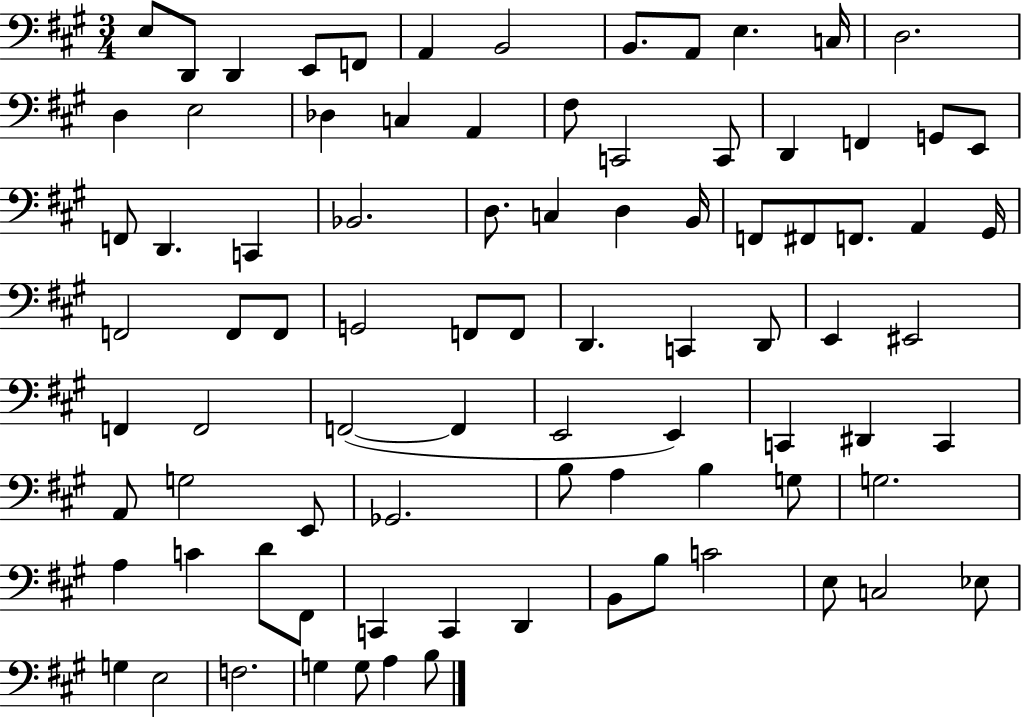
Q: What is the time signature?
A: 3/4